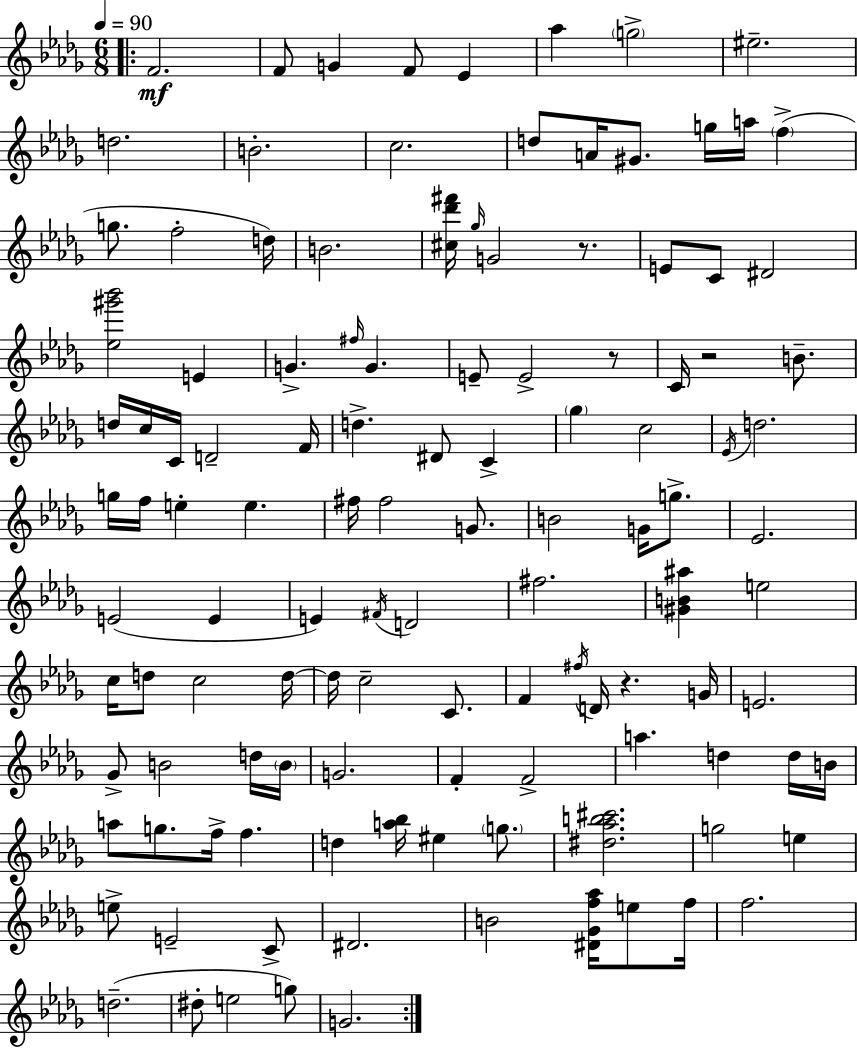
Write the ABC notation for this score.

X:1
T:
M:6/8
L:1/8
Q:1/4=90
K:Bbm
|: !mf!F6 | F =G2 F E2 | a2 !accent!=g4 | !tenuto!^e6 |
=d6 | .=B6 | c6 | =d =A/2 ^G3/2 =g/2 =a/2 (!accent!f2 |
=g3/2 .f4 =d/2) | =B6 | [^cd'^f']/2 {g/2} =G4 z3/2 | =E C ^D4 |
[e^g'b']4 =E2 | !accent!=G3 {^f/2} =G3 | !tenuto!=E !accent!=E4 z | C/2 z4 !tenuto!=B3/2 |
=d/2 c/2 C/2 !tenuto!=D4 F/2 | !accent!=d3 ^D !accent!C2 | g2 c4 | {/E/2} =d6 |
=g/2 f/2 .=e2 =e3 | ^f/2 ^f4 =G3/2 | =B4 =G/2 !accent!=g3/2 | E6 |
(=E4 =E2 | =E2) {/^F/2} =D4 | ^f6 | [^G=B^a]2 =e4 |
c/2 =d c4 =d/2- | =d/2 !tenuto!c4 C3/2 | F2 {/^f/2} =D/2 z3 =G/2 | =E6 |
!accent!G =B4 =d/2 =B/2 | =G6 | .F2 !accent!F4 | =a3 =d2 =d/2 =B/2 |
=a =g3/2 !accent!f/2 f3 | =d2 [=ab]/2 ^e2 =g3/2 | [^da=b^c']6 | =g4 =e2 |
!accent!=e !tenuto!=E4 !accent!C | ^D6 | =B4 [^DGfa]/2 =e f/2 | f6 |
(!tenuto!=d6 | .^d =e4 =g) | =G6 :|